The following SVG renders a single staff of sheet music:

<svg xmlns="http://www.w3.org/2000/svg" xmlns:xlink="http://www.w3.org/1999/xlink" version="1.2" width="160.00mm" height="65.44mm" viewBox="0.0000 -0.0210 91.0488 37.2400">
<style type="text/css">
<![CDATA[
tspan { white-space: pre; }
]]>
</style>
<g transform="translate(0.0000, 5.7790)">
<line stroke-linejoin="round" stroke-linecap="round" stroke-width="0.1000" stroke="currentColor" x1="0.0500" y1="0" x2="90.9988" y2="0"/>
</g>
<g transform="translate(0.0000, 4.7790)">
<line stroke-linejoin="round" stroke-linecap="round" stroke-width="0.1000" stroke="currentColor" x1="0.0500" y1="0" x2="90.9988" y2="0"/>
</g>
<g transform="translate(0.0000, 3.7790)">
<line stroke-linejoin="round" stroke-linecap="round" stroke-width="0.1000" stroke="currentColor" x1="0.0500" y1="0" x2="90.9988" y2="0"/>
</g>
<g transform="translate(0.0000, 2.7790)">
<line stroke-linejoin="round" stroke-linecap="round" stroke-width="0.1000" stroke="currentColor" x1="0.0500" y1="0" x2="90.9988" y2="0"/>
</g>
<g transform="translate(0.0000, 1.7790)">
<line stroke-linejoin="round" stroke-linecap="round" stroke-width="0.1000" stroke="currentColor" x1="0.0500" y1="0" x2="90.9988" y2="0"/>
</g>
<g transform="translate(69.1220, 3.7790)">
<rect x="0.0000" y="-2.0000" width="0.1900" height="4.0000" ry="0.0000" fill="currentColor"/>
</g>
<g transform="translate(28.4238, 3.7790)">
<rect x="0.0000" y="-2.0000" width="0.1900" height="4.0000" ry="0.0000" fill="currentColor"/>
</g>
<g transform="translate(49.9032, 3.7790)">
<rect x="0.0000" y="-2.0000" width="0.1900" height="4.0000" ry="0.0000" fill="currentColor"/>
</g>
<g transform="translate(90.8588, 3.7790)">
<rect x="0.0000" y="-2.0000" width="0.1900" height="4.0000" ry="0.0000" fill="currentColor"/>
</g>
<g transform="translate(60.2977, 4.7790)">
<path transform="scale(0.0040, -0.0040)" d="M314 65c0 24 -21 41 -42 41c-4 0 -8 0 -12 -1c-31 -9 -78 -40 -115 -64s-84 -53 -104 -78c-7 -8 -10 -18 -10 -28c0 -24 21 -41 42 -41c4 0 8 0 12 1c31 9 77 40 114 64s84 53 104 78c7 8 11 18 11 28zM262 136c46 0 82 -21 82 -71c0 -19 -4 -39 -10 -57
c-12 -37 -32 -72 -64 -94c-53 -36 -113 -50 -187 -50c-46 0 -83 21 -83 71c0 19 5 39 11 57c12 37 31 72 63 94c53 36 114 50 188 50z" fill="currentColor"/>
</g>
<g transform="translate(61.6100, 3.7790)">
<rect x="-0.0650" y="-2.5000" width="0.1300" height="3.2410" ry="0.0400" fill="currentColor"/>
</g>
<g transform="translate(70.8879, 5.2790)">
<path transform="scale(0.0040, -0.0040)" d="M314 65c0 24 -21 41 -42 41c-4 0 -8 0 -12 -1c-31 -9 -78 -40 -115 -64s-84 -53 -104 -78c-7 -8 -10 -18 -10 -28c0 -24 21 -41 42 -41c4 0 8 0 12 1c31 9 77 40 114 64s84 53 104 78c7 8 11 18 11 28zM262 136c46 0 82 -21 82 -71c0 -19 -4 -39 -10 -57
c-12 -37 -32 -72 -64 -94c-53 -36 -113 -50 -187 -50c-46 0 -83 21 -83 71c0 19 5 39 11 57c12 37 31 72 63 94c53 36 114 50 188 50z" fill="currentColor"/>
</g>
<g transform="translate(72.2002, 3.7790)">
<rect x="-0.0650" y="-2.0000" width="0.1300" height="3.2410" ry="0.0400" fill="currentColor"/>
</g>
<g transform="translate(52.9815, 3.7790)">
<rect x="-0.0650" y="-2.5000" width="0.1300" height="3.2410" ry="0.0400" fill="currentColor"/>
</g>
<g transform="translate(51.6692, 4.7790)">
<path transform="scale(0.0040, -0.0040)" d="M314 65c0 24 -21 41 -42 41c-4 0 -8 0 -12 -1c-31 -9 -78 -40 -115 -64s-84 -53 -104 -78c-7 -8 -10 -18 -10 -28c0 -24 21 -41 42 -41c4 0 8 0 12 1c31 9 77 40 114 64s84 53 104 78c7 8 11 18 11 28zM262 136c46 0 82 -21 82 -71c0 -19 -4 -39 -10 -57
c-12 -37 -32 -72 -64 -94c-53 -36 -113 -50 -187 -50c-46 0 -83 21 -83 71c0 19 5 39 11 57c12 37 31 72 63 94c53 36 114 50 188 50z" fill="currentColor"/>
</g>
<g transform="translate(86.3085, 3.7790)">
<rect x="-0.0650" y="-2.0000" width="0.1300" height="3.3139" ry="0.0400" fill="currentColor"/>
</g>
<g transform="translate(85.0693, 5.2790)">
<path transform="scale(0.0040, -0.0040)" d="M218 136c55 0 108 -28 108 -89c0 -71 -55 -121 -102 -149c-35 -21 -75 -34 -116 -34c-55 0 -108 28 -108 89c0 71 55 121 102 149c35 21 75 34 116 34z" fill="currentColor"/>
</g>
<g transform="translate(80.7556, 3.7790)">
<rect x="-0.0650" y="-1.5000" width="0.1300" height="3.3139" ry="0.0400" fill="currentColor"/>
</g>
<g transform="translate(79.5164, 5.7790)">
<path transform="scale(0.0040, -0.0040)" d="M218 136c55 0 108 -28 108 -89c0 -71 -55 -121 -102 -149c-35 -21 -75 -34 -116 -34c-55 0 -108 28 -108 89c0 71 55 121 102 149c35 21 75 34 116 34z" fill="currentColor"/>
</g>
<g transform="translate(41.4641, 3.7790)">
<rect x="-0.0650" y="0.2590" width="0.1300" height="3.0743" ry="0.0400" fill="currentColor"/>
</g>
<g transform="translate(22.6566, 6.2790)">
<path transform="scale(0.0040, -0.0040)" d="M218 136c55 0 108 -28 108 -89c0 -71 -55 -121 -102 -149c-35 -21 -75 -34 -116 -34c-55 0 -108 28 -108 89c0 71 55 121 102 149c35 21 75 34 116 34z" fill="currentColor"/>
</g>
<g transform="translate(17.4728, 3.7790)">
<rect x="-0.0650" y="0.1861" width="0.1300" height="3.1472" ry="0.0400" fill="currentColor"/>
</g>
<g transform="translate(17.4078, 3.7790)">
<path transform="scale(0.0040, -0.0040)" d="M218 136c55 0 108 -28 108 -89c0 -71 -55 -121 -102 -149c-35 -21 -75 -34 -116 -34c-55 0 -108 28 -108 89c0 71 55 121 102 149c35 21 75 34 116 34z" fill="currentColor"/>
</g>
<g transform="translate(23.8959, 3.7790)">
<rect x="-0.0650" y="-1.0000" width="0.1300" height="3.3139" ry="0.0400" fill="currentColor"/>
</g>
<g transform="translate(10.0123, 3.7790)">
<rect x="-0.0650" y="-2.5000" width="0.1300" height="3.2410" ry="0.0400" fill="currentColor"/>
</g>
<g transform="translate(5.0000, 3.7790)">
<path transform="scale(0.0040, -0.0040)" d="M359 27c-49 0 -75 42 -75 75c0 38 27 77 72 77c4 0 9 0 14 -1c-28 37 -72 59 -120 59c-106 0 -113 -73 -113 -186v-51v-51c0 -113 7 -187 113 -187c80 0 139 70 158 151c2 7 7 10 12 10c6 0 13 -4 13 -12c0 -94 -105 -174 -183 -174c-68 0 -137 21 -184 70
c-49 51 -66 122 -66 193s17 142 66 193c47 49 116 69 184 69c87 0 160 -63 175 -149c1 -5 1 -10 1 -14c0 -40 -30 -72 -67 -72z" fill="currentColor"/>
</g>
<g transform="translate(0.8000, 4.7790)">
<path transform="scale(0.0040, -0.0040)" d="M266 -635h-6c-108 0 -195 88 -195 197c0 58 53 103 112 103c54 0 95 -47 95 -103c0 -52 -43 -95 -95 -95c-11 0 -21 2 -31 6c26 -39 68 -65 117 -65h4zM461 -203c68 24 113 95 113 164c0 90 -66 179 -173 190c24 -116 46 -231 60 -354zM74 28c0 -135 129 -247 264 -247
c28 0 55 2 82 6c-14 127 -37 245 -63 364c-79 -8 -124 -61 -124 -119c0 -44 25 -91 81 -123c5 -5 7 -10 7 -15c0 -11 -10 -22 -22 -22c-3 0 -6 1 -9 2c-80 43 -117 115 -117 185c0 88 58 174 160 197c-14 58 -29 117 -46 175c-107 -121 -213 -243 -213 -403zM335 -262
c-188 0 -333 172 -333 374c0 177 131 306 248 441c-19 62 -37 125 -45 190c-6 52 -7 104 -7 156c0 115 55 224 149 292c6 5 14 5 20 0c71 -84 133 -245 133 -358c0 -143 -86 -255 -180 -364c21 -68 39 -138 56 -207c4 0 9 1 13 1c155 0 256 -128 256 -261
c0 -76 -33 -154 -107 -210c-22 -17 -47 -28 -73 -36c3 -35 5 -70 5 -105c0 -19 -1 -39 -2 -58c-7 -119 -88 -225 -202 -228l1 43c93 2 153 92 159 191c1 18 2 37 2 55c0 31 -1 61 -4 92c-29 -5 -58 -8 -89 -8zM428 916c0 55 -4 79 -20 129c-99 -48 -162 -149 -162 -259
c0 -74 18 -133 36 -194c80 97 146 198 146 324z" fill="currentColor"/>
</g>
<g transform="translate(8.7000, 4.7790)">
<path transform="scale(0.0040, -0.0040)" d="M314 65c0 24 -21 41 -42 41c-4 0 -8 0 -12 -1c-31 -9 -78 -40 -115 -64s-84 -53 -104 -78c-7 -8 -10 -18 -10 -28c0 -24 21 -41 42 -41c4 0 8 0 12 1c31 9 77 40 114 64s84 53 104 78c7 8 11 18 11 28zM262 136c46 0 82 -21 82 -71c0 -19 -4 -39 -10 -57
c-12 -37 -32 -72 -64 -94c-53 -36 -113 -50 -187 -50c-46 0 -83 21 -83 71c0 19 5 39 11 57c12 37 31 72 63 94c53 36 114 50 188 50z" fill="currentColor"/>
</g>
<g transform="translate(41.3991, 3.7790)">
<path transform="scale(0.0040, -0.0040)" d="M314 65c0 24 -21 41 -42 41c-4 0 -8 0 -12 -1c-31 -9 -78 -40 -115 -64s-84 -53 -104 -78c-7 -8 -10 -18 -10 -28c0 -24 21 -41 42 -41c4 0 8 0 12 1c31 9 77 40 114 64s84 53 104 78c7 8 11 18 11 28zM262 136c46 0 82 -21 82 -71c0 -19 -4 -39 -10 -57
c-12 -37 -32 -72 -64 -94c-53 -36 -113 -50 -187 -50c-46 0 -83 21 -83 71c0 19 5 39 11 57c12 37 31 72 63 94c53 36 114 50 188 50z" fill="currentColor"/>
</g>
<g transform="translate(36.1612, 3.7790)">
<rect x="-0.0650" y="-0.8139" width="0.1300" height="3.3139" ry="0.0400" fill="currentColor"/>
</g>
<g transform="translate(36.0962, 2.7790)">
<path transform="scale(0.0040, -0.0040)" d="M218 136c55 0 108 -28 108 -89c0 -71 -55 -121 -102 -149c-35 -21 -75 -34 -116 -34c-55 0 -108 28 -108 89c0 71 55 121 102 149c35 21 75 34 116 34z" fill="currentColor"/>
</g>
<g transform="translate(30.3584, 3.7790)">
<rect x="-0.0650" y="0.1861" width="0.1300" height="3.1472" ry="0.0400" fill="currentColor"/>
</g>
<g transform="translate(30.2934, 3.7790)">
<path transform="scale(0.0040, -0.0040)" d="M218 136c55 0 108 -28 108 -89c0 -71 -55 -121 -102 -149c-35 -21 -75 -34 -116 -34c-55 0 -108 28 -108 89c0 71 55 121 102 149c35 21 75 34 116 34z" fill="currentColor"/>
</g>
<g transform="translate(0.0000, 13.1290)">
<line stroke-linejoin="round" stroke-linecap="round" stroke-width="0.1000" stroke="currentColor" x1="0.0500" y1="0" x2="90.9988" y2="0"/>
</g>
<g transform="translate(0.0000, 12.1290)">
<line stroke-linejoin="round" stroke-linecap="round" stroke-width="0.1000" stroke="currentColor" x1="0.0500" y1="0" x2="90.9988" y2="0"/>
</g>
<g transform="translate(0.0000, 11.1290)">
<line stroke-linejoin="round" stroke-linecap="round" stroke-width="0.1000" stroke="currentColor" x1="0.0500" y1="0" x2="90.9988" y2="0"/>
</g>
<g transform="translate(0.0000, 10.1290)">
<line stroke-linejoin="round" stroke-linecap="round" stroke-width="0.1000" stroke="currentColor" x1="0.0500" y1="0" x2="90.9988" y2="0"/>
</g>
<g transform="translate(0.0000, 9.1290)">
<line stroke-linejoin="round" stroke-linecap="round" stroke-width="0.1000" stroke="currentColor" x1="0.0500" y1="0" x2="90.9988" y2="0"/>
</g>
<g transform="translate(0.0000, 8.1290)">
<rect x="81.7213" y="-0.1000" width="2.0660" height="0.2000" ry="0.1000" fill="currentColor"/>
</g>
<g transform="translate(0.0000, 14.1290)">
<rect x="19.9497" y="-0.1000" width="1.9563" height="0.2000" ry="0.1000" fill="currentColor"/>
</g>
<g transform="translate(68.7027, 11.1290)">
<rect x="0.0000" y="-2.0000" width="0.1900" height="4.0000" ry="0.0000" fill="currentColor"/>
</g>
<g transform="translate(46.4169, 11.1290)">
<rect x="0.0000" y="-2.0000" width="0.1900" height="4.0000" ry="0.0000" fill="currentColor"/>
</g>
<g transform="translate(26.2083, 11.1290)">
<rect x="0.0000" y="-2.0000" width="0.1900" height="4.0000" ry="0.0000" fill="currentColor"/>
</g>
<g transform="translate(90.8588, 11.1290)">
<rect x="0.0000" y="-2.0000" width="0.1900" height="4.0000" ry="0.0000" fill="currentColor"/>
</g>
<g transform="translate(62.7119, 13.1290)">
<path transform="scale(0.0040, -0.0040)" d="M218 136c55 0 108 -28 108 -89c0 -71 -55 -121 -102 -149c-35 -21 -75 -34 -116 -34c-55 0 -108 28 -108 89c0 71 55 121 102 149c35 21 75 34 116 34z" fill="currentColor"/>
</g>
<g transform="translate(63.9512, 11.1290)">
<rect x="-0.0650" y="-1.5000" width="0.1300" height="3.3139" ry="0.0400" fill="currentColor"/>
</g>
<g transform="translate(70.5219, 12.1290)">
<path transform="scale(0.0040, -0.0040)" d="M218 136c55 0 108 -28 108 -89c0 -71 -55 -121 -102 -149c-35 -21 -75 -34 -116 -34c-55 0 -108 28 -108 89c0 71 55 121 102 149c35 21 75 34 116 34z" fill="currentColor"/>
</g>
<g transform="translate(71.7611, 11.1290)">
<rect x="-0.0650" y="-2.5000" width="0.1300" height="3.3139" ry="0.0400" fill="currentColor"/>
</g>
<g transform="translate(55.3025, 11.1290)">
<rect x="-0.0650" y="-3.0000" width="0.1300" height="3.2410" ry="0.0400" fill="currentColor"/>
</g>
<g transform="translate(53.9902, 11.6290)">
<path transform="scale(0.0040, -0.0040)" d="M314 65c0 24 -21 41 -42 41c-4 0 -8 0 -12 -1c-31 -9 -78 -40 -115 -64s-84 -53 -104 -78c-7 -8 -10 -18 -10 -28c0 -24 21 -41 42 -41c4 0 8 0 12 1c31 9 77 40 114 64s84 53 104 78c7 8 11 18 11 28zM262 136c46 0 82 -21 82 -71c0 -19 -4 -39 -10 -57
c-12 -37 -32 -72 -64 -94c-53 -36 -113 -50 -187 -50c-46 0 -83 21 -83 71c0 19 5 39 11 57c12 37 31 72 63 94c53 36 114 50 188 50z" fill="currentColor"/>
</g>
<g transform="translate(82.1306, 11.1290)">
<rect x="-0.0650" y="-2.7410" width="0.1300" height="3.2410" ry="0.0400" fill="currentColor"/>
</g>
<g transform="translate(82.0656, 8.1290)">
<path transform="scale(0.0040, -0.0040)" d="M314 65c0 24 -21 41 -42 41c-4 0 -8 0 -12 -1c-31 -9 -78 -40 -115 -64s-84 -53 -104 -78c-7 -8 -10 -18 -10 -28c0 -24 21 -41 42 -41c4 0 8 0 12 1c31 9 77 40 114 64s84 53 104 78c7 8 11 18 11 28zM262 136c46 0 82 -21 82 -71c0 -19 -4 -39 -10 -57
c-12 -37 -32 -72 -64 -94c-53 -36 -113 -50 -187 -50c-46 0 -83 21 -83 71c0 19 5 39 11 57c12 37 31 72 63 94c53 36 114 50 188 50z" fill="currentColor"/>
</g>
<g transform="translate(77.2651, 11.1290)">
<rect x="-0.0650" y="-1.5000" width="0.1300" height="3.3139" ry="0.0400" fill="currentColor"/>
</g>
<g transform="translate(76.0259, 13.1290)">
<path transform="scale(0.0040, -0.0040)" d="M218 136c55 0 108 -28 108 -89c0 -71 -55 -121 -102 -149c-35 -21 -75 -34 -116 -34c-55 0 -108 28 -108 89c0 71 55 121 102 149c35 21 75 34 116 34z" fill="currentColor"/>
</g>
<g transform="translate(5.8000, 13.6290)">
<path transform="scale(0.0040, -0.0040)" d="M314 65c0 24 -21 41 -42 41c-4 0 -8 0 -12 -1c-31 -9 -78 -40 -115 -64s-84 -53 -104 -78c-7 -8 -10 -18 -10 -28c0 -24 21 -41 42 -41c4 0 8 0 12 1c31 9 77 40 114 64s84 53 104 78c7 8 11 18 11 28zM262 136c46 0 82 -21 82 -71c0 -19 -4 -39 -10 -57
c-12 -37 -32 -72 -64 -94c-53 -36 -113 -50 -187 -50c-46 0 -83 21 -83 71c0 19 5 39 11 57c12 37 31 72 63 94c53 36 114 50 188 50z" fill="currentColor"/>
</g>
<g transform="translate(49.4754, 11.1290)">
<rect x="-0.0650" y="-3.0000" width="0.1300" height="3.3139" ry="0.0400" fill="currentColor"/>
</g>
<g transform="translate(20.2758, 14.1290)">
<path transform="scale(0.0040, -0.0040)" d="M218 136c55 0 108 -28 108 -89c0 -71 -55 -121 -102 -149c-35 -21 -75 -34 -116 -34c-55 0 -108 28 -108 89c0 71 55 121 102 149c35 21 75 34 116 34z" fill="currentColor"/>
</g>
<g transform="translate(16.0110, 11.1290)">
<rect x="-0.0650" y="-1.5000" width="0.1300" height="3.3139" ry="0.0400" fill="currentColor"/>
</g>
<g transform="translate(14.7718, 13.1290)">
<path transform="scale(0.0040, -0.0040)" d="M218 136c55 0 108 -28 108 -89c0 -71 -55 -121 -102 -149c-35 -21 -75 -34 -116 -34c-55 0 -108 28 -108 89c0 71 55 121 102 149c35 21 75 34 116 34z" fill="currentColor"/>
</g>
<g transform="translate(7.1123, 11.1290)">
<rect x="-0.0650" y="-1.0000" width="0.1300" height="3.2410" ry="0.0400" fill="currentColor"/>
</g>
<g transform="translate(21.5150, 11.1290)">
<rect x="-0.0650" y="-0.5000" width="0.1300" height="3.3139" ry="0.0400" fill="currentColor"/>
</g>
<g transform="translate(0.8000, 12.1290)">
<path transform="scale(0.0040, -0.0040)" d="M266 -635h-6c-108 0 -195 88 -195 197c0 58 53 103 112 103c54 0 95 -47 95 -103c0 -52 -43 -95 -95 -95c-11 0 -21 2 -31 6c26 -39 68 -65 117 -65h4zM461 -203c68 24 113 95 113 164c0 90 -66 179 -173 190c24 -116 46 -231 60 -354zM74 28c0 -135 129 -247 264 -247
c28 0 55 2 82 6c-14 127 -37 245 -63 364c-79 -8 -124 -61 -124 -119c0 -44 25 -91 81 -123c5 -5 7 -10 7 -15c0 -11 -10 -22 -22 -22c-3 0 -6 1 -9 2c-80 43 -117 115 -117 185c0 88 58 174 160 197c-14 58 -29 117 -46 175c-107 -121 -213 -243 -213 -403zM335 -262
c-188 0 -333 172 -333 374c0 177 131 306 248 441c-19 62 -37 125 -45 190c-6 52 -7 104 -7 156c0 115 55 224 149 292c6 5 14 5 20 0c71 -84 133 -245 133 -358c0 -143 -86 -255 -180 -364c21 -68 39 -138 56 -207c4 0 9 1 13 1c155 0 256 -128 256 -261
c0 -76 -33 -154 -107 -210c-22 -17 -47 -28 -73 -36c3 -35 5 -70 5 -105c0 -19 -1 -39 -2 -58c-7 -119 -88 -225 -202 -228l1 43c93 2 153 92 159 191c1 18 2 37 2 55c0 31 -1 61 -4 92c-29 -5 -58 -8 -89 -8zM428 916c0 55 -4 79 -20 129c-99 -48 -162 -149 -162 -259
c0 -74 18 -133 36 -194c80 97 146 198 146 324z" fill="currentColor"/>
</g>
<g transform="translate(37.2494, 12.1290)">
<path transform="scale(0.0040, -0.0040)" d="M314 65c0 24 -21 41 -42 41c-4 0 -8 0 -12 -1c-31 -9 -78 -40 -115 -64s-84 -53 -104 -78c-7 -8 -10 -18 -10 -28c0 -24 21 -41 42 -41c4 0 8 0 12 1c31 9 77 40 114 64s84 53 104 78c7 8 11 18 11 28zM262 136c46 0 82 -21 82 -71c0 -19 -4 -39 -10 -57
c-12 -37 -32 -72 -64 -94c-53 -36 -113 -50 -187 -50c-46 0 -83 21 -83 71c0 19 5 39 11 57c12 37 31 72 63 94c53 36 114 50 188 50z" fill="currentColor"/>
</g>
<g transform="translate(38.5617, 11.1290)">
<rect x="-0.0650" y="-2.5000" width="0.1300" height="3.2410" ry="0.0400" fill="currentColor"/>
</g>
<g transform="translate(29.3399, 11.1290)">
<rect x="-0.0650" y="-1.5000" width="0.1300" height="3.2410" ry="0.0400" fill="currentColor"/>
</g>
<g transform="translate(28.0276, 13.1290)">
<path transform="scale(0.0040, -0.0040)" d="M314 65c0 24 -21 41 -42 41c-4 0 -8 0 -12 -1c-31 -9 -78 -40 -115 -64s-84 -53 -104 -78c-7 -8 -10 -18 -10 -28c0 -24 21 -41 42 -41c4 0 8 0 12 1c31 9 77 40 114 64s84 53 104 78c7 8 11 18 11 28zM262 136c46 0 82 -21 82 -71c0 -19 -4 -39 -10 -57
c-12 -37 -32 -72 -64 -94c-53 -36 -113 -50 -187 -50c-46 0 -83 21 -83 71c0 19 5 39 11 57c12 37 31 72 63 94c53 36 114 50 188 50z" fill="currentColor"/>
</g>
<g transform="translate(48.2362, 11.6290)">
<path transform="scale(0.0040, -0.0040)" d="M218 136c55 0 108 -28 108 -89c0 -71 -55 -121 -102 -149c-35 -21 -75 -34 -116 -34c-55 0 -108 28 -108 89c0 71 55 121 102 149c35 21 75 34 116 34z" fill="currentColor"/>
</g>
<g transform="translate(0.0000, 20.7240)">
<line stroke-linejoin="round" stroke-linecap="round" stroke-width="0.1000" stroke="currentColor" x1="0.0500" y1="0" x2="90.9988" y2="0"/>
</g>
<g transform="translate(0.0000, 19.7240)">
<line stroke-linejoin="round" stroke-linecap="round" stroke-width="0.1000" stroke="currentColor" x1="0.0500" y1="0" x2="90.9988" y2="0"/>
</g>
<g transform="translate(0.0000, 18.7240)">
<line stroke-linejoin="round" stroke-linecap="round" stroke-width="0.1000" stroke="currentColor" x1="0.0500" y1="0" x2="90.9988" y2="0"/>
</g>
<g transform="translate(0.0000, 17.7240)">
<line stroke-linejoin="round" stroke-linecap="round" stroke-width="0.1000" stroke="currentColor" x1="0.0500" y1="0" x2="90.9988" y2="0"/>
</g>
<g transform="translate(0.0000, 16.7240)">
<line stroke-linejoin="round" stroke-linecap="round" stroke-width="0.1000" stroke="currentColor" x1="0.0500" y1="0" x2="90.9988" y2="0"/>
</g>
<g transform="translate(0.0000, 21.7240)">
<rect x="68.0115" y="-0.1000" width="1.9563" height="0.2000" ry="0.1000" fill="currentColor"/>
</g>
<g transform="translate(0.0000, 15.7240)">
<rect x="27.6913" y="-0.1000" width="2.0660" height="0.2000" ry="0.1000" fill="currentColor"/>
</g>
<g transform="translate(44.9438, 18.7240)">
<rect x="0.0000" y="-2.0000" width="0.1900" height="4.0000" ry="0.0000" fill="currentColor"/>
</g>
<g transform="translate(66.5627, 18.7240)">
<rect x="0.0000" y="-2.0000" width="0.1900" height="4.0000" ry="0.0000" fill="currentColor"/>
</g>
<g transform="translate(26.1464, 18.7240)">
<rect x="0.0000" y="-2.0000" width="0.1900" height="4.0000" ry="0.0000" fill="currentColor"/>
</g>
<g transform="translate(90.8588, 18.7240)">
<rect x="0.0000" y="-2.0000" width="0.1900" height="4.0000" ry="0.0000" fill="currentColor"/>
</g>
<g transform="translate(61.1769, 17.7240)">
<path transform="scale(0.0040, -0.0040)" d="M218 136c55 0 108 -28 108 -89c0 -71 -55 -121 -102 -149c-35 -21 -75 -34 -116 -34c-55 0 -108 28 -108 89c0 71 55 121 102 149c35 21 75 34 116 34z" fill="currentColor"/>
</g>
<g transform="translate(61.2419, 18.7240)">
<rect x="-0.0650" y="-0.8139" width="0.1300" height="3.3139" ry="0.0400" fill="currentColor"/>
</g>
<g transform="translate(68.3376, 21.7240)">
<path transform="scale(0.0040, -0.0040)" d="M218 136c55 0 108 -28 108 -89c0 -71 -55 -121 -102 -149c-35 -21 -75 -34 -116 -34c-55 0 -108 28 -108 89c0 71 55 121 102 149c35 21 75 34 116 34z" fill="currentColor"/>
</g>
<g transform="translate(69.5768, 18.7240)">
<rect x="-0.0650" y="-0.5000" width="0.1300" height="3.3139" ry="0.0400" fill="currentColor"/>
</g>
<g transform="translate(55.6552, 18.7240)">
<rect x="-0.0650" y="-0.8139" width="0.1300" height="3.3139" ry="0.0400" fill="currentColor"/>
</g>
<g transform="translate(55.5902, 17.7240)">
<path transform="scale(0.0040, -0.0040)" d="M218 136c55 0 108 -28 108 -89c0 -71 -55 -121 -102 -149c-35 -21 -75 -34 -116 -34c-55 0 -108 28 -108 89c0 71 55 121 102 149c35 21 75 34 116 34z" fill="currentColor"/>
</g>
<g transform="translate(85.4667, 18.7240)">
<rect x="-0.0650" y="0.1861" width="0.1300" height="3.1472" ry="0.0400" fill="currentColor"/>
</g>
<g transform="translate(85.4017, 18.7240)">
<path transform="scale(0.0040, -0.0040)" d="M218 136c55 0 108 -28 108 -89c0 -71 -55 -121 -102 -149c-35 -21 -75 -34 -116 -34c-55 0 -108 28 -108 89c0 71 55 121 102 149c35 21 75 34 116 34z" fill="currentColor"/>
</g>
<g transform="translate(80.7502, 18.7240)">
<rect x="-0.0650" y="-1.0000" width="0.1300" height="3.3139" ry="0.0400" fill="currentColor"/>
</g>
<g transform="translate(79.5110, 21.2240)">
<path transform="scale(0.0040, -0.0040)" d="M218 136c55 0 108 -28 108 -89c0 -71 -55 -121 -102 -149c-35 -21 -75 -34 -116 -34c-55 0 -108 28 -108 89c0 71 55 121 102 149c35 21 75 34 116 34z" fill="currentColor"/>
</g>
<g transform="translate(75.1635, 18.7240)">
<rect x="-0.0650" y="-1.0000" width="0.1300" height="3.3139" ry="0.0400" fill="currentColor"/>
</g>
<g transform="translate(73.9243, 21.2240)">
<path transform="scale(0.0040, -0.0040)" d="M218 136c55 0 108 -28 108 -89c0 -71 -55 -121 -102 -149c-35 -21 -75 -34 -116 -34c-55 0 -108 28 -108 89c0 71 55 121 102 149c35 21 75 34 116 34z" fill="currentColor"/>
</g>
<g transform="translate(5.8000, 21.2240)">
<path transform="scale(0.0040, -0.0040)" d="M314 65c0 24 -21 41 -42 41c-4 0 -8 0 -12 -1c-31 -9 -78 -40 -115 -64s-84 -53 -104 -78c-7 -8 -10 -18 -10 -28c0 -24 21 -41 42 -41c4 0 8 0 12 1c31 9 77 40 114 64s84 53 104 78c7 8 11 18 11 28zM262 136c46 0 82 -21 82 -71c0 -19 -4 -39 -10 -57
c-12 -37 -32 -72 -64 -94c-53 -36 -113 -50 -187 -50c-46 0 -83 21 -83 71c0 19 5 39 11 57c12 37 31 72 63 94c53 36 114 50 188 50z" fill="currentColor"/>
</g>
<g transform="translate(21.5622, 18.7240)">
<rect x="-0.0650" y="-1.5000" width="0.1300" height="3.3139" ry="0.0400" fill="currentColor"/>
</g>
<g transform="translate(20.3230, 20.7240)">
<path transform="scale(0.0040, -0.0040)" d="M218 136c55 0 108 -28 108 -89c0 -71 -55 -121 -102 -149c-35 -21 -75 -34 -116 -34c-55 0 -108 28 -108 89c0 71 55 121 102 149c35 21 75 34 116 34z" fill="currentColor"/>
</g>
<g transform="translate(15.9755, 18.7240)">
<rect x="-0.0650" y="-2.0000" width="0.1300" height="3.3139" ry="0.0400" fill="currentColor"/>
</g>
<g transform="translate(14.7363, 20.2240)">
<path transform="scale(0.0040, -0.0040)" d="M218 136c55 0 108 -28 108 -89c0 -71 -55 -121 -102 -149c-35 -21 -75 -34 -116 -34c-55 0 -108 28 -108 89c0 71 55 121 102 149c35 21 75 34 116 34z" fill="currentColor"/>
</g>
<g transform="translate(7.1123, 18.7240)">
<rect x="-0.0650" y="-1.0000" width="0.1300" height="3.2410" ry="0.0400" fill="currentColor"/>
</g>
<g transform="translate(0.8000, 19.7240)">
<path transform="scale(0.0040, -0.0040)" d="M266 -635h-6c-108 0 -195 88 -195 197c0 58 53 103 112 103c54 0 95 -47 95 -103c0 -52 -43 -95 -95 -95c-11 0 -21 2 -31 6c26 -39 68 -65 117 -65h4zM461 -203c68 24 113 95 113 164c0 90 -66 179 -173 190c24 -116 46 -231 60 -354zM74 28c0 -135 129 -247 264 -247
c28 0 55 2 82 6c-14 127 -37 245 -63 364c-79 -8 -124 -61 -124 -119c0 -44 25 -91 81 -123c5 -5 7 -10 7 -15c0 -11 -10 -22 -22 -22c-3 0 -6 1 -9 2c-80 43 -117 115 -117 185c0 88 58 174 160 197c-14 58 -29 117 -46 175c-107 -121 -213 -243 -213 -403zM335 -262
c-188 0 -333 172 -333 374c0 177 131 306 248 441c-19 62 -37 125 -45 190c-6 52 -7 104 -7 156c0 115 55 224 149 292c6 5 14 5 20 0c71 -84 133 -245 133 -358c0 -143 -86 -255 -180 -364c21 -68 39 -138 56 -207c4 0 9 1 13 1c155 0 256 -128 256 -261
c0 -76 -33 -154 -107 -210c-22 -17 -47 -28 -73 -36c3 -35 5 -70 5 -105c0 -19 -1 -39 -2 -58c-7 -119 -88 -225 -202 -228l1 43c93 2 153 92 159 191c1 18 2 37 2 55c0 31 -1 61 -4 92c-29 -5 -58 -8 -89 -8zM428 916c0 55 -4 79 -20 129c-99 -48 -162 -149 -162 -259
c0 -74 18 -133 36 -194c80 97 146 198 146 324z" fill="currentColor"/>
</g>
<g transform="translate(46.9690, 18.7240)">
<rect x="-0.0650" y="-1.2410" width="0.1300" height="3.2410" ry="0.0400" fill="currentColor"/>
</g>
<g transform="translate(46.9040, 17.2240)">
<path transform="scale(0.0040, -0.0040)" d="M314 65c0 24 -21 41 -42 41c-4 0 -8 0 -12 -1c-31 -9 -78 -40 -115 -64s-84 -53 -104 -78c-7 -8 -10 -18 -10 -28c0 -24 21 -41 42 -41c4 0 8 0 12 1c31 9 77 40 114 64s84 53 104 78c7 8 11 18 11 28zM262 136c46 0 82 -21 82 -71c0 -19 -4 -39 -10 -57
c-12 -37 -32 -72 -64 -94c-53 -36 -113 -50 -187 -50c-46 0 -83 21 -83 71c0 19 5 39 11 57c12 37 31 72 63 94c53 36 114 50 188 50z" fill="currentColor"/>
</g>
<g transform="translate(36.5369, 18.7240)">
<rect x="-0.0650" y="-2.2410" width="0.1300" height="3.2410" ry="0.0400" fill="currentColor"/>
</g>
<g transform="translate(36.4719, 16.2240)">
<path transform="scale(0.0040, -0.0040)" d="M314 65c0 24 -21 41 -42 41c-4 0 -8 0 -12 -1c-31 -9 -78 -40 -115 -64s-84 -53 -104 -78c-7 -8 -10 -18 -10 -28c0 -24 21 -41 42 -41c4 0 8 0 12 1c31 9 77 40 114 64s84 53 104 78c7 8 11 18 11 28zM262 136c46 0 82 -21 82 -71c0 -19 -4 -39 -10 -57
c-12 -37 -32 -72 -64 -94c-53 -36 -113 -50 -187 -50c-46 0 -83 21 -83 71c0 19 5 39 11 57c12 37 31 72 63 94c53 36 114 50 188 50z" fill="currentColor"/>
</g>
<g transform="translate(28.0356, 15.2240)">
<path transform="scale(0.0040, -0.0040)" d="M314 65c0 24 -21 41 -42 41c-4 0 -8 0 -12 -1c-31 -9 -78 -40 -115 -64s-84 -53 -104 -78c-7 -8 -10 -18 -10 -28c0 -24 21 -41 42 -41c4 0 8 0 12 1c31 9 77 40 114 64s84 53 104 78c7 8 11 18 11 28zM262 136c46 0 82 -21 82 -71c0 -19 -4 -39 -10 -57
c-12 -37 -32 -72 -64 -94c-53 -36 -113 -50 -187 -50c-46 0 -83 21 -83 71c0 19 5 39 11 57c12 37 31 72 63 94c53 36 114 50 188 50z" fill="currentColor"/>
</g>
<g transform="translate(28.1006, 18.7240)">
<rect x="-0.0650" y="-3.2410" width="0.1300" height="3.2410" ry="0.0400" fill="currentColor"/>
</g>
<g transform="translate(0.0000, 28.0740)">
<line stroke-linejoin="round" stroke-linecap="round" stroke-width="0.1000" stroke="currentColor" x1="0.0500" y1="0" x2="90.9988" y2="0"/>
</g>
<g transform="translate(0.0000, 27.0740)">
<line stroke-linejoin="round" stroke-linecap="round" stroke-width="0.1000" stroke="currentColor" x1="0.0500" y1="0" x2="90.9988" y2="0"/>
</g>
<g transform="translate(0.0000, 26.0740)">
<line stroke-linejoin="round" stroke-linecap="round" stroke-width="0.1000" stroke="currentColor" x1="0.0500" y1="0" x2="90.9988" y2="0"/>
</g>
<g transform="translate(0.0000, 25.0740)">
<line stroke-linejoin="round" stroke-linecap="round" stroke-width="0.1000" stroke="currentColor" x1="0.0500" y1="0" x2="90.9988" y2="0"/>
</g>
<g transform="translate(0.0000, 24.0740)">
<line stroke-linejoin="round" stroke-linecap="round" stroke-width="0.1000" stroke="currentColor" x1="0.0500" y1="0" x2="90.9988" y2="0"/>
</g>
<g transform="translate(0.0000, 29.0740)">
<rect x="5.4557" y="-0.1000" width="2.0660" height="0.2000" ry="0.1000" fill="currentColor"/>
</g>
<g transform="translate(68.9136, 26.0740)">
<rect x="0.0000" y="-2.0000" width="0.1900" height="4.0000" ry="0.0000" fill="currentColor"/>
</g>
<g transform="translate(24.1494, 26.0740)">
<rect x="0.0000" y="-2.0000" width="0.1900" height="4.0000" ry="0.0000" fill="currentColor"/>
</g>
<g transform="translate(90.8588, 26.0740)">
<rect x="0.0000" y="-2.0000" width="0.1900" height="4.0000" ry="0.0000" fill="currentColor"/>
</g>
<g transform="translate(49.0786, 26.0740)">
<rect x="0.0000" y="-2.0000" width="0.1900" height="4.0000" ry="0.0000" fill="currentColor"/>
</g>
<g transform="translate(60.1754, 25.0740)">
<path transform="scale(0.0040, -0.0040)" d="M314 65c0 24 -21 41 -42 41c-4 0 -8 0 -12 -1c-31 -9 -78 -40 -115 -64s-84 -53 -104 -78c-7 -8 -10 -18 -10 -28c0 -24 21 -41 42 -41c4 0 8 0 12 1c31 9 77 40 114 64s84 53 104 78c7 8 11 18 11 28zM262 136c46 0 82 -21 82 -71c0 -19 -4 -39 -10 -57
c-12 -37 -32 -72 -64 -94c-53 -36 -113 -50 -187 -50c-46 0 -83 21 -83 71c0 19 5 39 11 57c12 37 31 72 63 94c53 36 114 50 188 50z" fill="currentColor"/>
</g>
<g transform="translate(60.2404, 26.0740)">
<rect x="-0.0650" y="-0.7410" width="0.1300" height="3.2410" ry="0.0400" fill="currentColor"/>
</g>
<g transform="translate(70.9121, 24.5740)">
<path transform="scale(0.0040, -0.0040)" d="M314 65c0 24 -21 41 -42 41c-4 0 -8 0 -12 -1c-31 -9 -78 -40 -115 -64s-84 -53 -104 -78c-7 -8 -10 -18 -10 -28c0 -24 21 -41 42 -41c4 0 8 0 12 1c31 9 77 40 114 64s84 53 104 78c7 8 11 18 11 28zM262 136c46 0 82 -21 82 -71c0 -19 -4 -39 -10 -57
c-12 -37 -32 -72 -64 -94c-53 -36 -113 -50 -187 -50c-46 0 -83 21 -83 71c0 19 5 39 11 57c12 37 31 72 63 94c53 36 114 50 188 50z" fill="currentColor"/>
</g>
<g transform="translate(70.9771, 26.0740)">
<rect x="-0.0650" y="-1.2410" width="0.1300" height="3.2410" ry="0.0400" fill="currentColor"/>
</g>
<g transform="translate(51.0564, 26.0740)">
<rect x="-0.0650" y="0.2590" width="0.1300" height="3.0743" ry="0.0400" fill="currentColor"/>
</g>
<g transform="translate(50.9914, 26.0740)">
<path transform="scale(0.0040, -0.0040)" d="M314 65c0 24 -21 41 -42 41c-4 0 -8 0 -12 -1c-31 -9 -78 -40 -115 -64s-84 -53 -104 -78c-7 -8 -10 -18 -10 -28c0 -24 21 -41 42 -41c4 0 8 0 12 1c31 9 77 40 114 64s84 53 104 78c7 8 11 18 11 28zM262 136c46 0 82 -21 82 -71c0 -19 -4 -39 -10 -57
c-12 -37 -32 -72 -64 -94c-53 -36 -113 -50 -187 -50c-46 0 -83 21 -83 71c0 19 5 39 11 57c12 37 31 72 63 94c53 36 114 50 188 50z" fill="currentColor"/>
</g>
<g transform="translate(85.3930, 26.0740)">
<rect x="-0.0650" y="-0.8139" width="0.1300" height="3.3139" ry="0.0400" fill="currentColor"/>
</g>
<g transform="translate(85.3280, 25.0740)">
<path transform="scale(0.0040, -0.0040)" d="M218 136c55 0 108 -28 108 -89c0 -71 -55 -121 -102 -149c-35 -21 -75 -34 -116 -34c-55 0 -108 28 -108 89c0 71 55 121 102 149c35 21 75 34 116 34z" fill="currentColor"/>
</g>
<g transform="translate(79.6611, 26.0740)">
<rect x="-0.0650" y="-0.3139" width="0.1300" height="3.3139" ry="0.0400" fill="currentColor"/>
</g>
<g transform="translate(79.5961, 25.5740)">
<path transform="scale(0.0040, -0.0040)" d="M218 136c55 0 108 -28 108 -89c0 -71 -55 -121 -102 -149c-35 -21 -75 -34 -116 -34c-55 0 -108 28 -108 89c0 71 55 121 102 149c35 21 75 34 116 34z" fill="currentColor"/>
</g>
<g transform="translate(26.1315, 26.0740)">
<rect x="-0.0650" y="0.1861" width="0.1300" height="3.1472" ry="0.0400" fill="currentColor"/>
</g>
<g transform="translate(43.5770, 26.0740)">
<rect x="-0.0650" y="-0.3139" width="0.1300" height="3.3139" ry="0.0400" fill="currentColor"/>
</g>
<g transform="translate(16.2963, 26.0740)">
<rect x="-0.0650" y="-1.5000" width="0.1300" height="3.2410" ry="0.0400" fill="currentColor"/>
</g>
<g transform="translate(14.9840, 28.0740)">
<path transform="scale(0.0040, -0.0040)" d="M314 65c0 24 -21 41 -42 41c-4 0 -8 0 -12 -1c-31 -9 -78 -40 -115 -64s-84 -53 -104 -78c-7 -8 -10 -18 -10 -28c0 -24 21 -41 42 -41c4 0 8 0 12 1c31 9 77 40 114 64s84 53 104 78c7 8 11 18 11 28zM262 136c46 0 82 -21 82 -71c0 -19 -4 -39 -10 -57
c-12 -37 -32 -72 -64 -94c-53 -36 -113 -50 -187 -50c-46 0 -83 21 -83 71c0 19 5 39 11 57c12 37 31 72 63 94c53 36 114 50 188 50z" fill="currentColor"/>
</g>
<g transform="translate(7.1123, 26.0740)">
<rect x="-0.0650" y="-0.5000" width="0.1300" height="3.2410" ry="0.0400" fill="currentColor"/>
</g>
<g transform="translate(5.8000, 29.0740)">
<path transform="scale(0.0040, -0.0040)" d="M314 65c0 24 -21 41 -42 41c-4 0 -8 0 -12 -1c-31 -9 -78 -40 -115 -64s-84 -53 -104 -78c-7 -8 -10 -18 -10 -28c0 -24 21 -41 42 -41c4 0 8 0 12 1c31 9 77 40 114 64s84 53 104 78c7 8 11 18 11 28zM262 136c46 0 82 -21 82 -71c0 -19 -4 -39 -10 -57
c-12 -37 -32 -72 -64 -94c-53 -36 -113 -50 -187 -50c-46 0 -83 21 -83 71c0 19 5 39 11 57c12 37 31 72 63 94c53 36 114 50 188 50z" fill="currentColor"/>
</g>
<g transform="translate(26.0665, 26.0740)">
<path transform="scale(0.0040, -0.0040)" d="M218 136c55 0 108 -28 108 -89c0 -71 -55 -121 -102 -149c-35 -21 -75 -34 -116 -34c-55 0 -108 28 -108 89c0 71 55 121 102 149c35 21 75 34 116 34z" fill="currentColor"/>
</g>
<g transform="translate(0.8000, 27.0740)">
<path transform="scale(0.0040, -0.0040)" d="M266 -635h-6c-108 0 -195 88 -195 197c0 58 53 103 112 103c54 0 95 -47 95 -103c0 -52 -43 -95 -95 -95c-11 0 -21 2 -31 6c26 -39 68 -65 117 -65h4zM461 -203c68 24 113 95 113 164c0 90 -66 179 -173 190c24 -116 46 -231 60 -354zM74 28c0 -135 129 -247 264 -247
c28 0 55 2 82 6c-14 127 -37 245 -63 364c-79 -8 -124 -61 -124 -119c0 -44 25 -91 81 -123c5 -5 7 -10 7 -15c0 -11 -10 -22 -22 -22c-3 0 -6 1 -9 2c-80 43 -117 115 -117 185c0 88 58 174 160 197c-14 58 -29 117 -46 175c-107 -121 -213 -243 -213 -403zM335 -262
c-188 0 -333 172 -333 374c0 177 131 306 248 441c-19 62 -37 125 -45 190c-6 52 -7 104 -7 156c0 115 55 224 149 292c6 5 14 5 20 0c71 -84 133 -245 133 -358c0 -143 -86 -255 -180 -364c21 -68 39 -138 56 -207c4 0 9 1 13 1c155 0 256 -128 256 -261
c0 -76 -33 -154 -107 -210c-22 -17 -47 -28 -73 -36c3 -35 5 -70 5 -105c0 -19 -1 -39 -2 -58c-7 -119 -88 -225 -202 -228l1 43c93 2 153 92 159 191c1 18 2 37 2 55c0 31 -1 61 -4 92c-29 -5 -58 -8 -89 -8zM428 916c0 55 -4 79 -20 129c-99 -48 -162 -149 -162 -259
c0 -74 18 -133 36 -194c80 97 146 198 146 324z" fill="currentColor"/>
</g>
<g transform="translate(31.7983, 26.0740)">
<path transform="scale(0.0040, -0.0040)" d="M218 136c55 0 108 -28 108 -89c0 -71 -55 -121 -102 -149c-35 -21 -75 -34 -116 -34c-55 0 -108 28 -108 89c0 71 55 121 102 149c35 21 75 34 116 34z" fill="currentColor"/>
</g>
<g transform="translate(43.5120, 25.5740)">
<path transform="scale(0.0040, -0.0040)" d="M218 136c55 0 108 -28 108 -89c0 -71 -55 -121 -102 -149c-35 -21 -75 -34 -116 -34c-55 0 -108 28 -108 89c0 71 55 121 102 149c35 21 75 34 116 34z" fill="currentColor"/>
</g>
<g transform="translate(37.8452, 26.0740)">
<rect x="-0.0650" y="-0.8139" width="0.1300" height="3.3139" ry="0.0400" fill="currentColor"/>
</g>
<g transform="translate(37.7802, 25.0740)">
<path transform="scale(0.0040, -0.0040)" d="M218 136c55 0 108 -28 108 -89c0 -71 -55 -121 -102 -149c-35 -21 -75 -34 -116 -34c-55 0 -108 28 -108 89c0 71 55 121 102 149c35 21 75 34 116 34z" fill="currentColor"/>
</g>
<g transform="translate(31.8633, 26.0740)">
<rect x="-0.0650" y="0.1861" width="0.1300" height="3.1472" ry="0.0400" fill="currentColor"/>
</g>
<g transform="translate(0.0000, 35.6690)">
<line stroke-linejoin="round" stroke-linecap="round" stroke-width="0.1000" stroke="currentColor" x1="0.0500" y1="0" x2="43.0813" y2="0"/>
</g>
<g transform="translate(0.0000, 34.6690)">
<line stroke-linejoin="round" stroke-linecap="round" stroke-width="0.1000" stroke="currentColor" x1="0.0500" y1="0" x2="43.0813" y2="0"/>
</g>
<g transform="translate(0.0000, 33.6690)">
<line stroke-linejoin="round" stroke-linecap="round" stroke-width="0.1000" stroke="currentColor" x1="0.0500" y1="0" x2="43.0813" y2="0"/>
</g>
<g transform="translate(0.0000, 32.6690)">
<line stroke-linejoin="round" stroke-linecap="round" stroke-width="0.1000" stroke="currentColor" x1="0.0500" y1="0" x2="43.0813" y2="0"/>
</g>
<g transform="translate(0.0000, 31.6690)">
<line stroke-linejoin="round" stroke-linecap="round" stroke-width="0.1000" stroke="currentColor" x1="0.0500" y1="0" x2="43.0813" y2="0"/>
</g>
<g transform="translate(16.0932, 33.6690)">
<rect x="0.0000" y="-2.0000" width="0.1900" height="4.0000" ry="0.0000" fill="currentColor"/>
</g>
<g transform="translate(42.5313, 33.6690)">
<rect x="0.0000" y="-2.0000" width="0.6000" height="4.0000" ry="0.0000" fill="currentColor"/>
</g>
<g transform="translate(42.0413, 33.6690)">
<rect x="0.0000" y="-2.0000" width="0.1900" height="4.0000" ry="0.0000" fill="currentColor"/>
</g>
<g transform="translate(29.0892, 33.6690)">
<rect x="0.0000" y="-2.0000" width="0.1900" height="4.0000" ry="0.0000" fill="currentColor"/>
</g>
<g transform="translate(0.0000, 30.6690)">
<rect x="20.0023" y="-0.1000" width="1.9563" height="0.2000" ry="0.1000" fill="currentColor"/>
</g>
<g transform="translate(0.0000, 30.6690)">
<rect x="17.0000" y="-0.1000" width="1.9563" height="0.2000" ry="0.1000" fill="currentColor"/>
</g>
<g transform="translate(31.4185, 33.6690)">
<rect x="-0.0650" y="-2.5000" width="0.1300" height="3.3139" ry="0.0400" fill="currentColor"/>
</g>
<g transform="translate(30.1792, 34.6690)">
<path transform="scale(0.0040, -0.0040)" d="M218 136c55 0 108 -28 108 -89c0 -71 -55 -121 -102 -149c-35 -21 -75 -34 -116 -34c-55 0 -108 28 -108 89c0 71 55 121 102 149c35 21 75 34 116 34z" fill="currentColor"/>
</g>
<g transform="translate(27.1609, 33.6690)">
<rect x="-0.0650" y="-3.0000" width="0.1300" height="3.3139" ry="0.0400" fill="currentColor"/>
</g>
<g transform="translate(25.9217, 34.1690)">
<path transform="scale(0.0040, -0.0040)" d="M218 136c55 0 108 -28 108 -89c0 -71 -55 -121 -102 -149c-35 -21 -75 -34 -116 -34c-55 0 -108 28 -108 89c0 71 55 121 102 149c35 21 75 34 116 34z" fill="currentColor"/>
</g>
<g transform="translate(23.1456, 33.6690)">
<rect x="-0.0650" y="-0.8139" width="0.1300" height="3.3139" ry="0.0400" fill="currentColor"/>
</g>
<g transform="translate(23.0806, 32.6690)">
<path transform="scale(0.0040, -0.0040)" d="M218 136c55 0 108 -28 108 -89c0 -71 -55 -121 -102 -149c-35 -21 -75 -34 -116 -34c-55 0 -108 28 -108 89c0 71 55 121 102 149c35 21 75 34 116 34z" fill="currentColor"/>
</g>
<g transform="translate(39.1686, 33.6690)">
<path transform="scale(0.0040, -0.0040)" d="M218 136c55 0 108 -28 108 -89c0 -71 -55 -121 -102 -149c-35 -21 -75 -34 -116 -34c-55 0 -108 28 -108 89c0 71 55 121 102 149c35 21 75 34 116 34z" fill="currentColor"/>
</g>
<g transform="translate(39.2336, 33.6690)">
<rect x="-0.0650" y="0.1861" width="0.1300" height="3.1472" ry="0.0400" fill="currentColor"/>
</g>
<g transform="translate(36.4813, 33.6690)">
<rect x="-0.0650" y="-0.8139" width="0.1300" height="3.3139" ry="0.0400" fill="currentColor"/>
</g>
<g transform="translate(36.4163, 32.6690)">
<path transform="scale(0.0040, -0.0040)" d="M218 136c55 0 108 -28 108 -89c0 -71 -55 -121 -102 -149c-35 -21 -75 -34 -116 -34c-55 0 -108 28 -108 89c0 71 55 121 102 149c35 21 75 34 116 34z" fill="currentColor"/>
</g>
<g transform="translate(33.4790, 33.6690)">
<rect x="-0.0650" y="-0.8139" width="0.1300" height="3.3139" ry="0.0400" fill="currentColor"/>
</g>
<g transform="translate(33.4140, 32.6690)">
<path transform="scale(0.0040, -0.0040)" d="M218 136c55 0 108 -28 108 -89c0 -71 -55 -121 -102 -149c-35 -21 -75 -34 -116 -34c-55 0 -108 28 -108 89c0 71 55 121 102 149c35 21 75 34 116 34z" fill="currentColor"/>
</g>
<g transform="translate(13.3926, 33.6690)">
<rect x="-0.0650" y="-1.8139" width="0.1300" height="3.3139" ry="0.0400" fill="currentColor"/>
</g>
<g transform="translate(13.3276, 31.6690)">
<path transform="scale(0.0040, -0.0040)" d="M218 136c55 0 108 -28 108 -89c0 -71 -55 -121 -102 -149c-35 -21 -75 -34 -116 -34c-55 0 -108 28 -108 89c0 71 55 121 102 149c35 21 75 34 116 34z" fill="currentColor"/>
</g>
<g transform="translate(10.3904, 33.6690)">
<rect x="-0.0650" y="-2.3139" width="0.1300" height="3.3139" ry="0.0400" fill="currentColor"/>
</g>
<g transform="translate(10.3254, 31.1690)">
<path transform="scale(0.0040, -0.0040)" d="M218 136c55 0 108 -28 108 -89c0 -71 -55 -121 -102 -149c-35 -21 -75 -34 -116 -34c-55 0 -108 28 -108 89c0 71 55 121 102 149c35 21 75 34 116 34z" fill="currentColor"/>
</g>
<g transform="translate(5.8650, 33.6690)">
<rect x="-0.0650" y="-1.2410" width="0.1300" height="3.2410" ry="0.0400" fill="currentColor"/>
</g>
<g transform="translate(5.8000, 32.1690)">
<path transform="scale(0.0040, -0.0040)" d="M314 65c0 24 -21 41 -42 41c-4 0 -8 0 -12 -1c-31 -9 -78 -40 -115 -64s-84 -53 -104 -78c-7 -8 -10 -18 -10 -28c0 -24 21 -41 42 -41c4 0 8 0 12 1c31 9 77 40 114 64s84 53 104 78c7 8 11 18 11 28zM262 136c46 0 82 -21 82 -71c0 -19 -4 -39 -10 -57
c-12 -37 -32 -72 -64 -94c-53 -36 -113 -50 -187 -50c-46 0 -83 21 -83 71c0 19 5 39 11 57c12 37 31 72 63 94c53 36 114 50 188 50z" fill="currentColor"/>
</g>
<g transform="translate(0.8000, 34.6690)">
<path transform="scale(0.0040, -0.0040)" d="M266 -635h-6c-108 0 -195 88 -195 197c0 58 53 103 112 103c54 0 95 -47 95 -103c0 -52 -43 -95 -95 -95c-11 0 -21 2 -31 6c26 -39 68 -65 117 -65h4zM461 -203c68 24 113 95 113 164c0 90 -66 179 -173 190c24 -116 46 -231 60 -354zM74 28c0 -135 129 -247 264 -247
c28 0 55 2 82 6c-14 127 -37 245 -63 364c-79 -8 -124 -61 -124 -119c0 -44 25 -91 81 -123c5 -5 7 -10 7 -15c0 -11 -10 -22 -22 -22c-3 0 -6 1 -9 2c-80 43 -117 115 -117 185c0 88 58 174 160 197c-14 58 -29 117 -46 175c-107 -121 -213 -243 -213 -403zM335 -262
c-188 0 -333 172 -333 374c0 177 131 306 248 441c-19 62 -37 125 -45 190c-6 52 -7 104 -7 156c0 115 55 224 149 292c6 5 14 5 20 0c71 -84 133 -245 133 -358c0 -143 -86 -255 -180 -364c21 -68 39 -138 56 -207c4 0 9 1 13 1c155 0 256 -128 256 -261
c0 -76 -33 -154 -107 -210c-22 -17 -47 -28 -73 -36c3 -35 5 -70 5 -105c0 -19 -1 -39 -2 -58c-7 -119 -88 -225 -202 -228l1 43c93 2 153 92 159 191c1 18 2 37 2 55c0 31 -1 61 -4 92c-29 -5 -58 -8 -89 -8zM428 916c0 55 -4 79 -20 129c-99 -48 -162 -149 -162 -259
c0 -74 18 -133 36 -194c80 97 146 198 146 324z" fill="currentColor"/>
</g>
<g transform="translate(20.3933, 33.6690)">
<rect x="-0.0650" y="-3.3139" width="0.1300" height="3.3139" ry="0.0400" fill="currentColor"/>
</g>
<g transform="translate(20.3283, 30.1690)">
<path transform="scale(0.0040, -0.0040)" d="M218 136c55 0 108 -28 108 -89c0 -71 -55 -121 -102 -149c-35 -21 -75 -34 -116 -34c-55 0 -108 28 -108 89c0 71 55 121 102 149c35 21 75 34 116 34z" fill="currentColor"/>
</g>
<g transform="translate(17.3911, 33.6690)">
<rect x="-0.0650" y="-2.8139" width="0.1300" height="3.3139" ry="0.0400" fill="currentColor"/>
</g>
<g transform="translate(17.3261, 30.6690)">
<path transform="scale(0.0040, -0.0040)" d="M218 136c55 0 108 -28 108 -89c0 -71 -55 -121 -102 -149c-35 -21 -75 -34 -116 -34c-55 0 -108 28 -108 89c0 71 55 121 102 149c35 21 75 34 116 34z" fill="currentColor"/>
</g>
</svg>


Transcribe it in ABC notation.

X:1
T:
M:C
L:1/8
K:C
G4 B2 D2 | B2 d2 B4 | G4 G4 | F4 E2 F2 |
D4 E2 C2 | E4 G4 | A2 A4 E2 | G2 E2 a4 |
D4 F2 E2 | b4 g4 | e4 d2 d2 | C2 D2 D2 B2 |
C4 E4 | B2 B2 d2 c2 | B4 d4 | e4 c2 d2 |
e4 g2 f2 | a2 b2 d2 A2 | G2 d2 d2 B2 |]